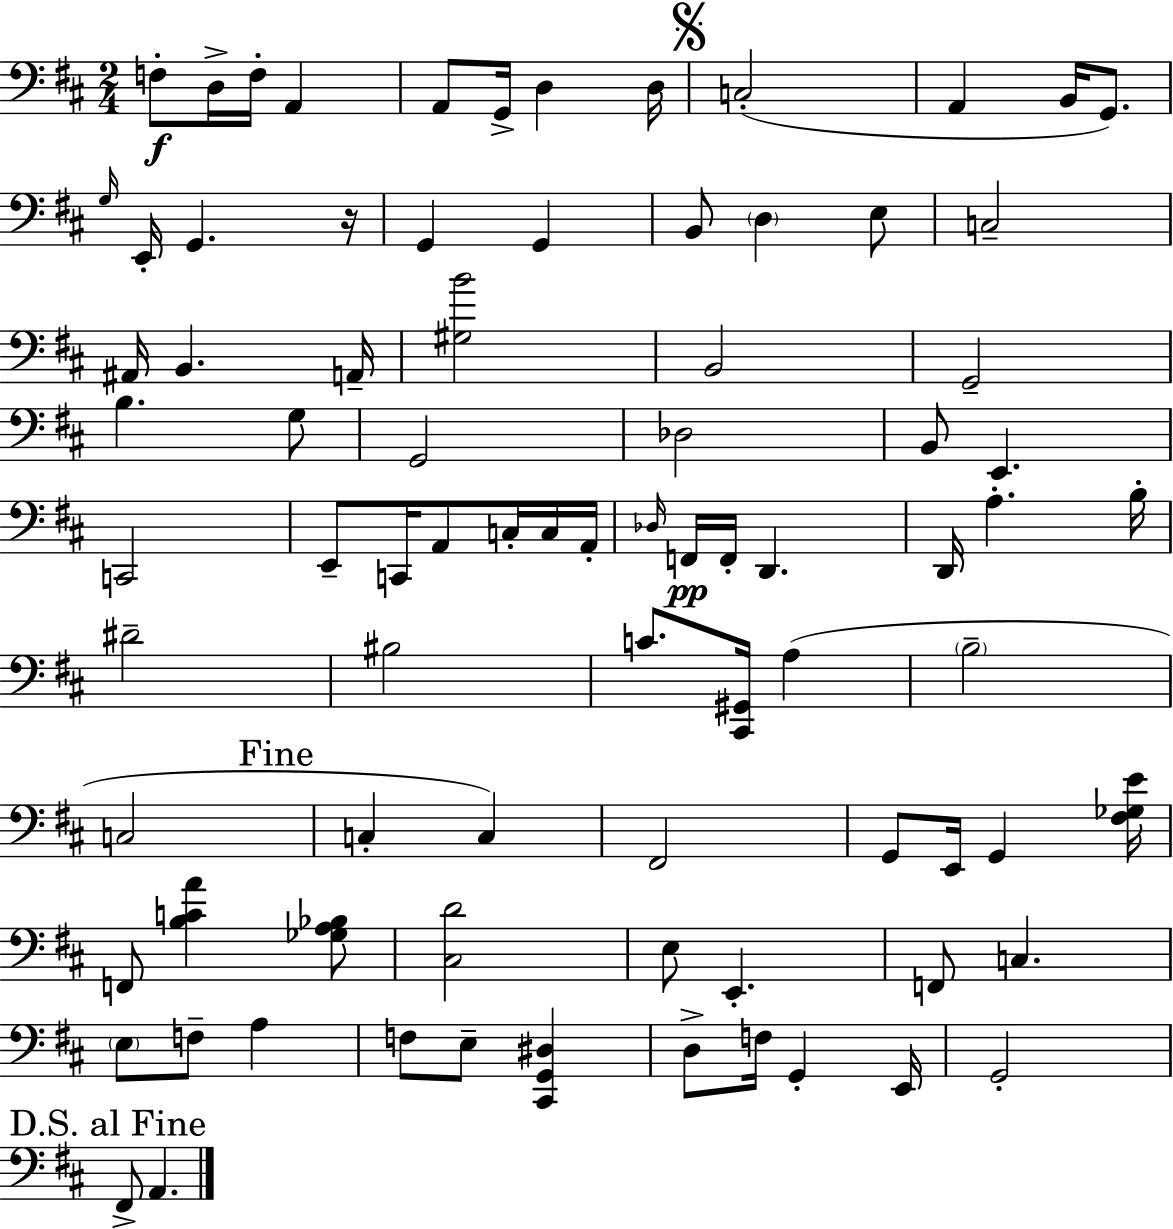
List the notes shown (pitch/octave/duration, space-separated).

F3/e D3/s F3/s A2/q A2/e G2/s D3/q D3/s C3/h A2/q B2/s G2/e. {G3/s} E2/s G2/q. R/s G2/q G2/q B2/e D3/q E3/e C3/h A#2/s B2/q. A2/s [G#3,B4]/h B2/h G2/h B3/q. G3/e G2/h Db3/h B2/e E2/q. C2/h E2/e C2/s A2/e C3/s C3/s A2/s {Db3/s} F2/s F2/s D2/q. D2/s A3/q. B3/s D#4/h B#3/h C4/e. [C#2,G#2]/s A3/q B3/h C3/h C3/q C3/q F#2/h G2/e E2/s G2/q [F#3,Gb3,E4]/s F2/e [B3,C4,A4]/q [Gb3,A3,Bb3]/e [C#3,D4]/h E3/e E2/q. F2/e C3/q. E3/e F3/e A3/q F3/e E3/e [C#2,G2,D#3]/q D3/e F3/s G2/q E2/s G2/h F#2/e A2/q.